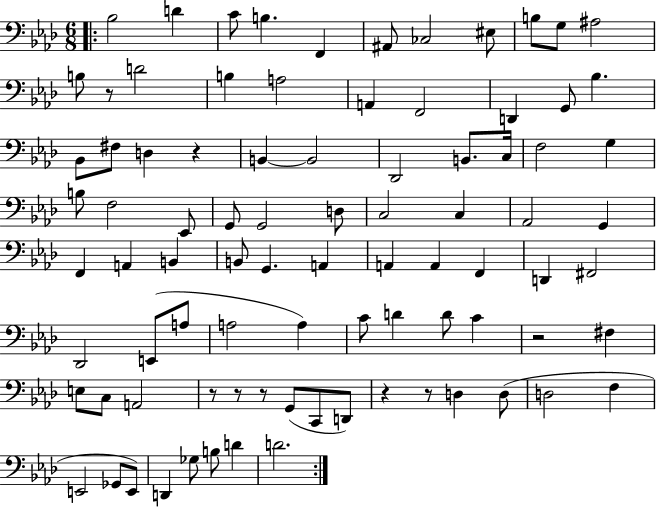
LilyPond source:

{
  \clef bass
  \numericTimeSignature
  \time 6/8
  \key aes \major
  \repeat volta 2 { \bar ".|:" bes2 d'4 | c'8 b4. f,4 | ais,8 ces2 eis8 | b8 g8 ais2 | \break b8 r8 d'2 | b4 a2 | a,4 f,2 | d,4 g,8 bes4. | \break bes,8 fis8 d4 r4 | b,4~ b,2 | des,2 b,8. c16 | f2 g4 | \break b8 f2 ees,8 | g,8 g,2 d8 | c2 c4 | aes,2 g,4 | \break f,4 a,4 b,4 | b,8 g,4. a,4 | a,4 a,4 f,4 | d,4 fis,2 | \break des,2 e,8( a8 | a2 a4) | c'8 d'4 d'8 c'4 | r2 fis4 | \break e8 c8 a,2 | r8 r8 r8 g,8( c,8 d,8) | r4 r8 d4 d8( | d2 f4 | \break e,2 ges,8 e,8) | d,4 ges8 b8 d'4 | d'2. | }
}